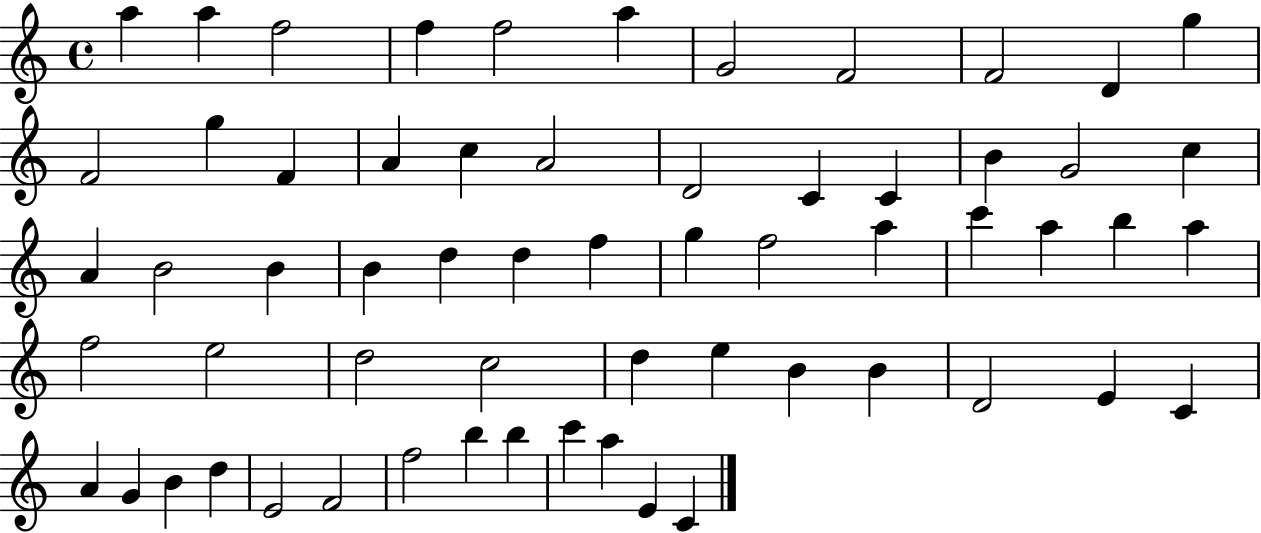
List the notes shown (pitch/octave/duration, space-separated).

A5/q A5/q F5/h F5/q F5/h A5/q G4/h F4/h F4/h D4/q G5/q F4/h G5/q F4/q A4/q C5/q A4/h D4/h C4/q C4/q B4/q G4/h C5/q A4/q B4/h B4/q B4/q D5/q D5/q F5/q G5/q F5/h A5/q C6/q A5/q B5/q A5/q F5/h E5/h D5/h C5/h D5/q E5/q B4/q B4/q D4/h E4/q C4/q A4/q G4/q B4/q D5/q E4/h F4/h F5/h B5/q B5/q C6/q A5/q E4/q C4/q